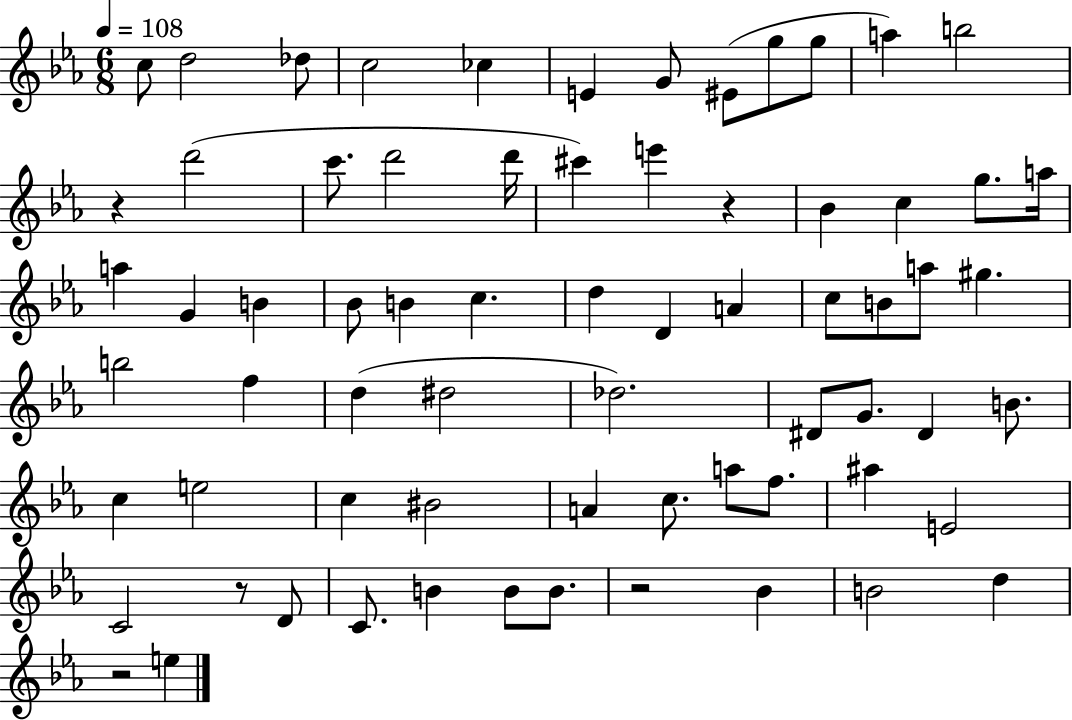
{
  \clef treble
  \numericTimeSignature
  \time 6/8
  \key ees \major
  \tempo 4 = 108
  c''8 d''2 des''8 | c''2 ces''4 | e'4 g'8 eis'8( g''8 g''8 | a''4) b''2 | \break r4 d'''2( | c'''8. d'''2 d'''16 | cis'''4) e'''4 r4 | bes'4 c''4 g''8. a''16 | \break a''4 g'4 b'4 | bes'8 b'4 c''4. | d''4 d'4 a'4 | c''8 b'8 a''8 gis''4. | \break b''2 f''4 | d''4( dis''2 | des''2.) | dis'8 g'8. dis'4 b'8. | \break c''4 e''2 | c''4 bis'2 | a'4 c''8. a''8 f''8. | ais''4 e'2 | \break c'2 r8 d'8 | c'8. b'4 b'8 b'8. | r2 bes'4 | b'2 d''4 | \break r2 e''4 | \bar "|."
}